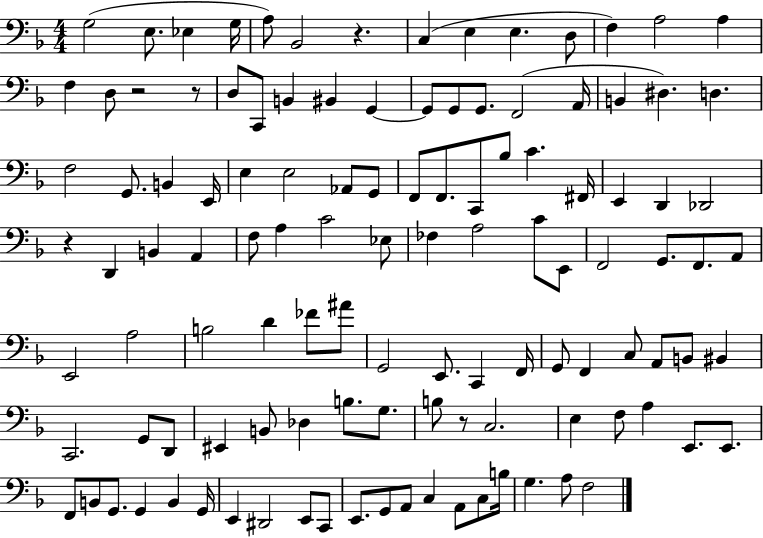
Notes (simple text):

G3/h E3/e. Eb3/q G3/s A3/e Bb2/h R/q. C3/q E3/q E3/q. D3/e F3/q A3/h A3/q F3/q D3/e R/h R/e D3/e C2/e B2/q B#2/q G2/q G2/e G2/e G2/e. F2/h A2/s B2/q D#3/q. D3/q. F3/h G2/e. B2/q E2/s E3/q E3/h Ab2/e G2/e F2/e F2/e. C2/e Bb3/e C4/q. F#2/s E2/q D2/q Db2/h R/q D2/q B2/q A2/q F3/e A3/q C4/h Eb3/e Fb3/q A3/h C4/e E2/e F2/h G2/e. F2/e. A2/e E2/h A3/h B3/h D4/q Fb4/e A#4/e G2/h E2/e. C2/q F2/s G2/e F2/q C3/e A2/e B2/e B#2/q C2/h. G2/e D2/e E#2/q B2/e Db3/q B3/e. G3/e. B3/e R/e C3/h. E3/q F3/e A3/q E2/e. E2/e. F2/e B2/e G2/e. G2/q B2/q G2/s E2/q D#2/h E2/e C2/e E2/e. G2/e A2/e C3/q A2/e C3/e B3/s G3/q. A3/e F3/h